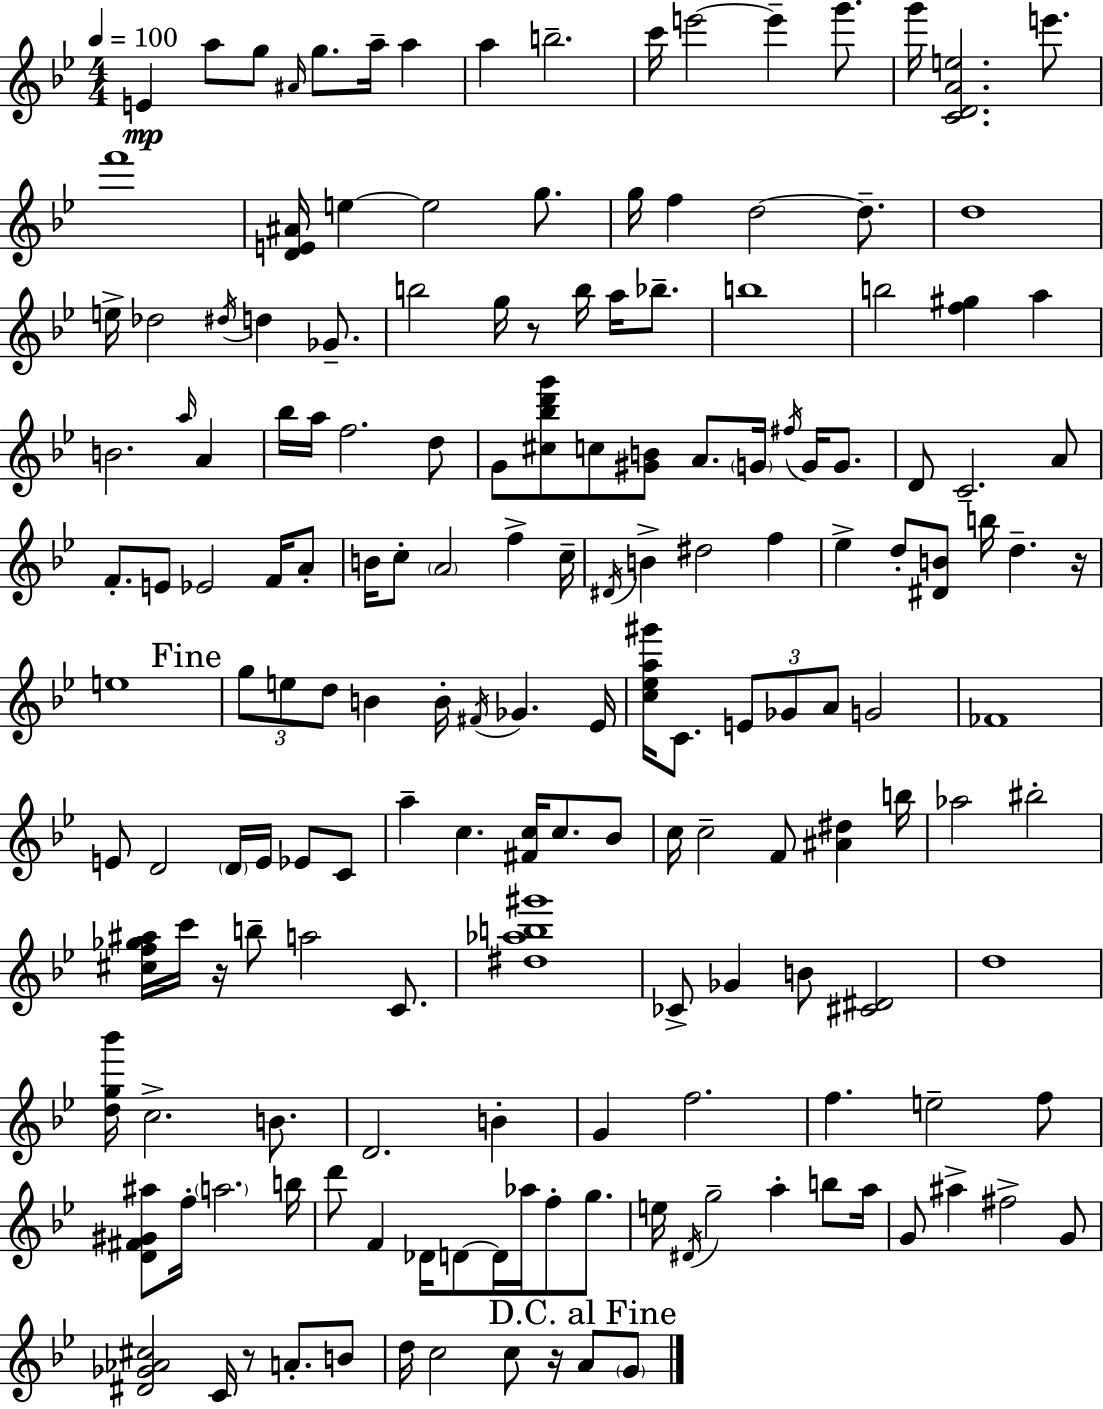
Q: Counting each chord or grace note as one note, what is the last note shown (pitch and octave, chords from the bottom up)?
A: G4